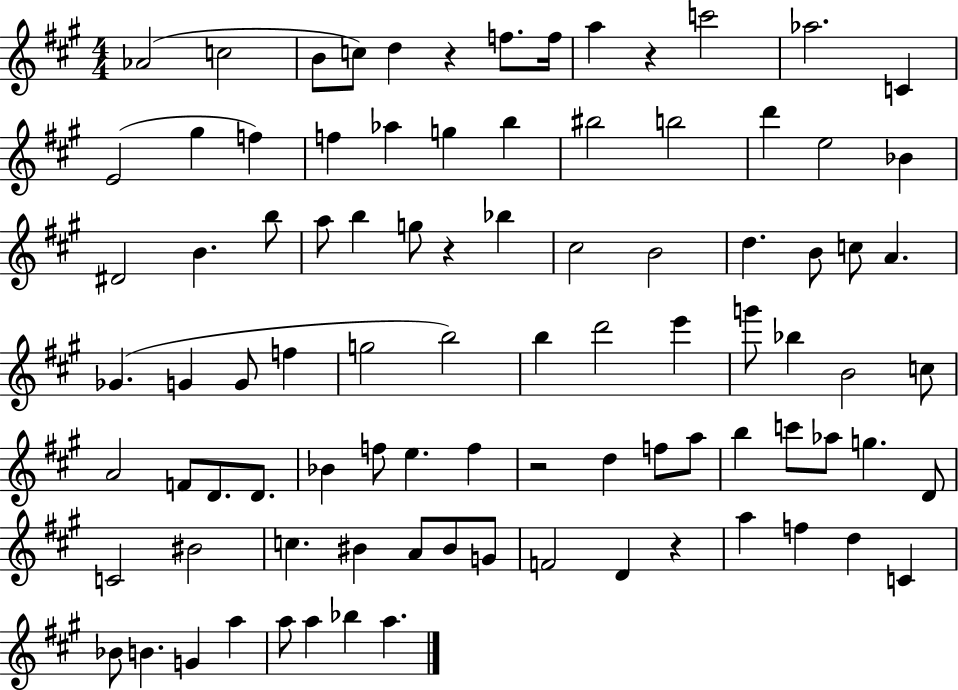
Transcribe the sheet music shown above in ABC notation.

X:1
T:
M:4/4
L:1/8
K:A
(_A4 =c4 | B =c) d2 z2 =f3/2 =f/2 | a2 z2 =c'4 | _a6 =C2 |
(E4 g2 =f2) | =f2 _a2 =g2 b2 | ^b4 =b4 | d'2 e4 _B2 |
^D4 B3 b | a b2 =g z2 _b2 | c4 B4 | d3 B =c A3 |
(_G3 =G2 =G =f2 | =g4 b4) | b2 d'4 e'2 | =g' _b2 =B4 =c |
A4 =F D3/2 D3/2 | _B2 =f e3 =f2 | z4 d2 =f a | b2 =c' _a =g3 D |
=C4 ^B4 | =c3 ^B2 A ^B =G | =F4 D2 z2 | a2 =f2 d2 =C2 |
_B =B3 =G2 a2 | a a2 _b2 a3 |]